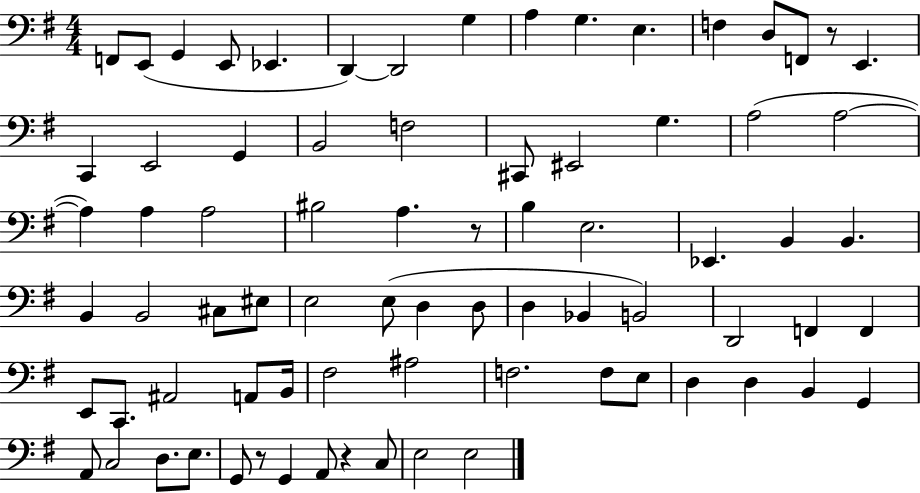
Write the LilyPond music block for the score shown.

{
  \clef bass
  \numericTimeSignature
  \time 4/4
  \key g \major
  f,8 e,8( g,4 e,8 ees,4. | d,4~) d,2 g4 | a4 g4. e4. | f4 d8 f,8 r8 e,4. | \break c,4 e,2 g,4 | b,2 f2 | cis,8 eis,2 g4. | a2( a2~ | \break a4) a4 a2 | bis2 a4. r8 | b4 e2. | ees,4. b,4 b,4. | \break b,4 b,2 cis8 eis8 | e2 e8( d4 d8 | d4 bes,4 b,2) | d,2 f,4 f,4 | \break e,8 c,8. ais,2 a,8 b,16 | fis2 ais2 | f2. f8 e8 | d4 d4 b,4 g,4 | \break a,8 c2 d8. e8. | g,8 r8 g,4 a,8 r4 c8 | e2 e2 | \bar "|."
}